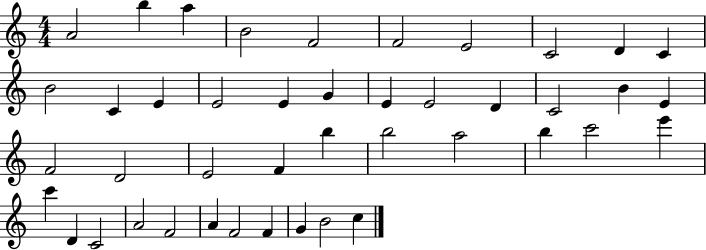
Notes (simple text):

A4/h B5/q A5/q B4/h F4/h F4/h E4/h C4/h D4/q C4/q B4/h C4/q E4/q E4/h E4/q G4/q E4/q E4/h D4/q C4/h B4/q E4/q F4/h D4/h E4/h F4/q B5/q B5/h A5/h B5/q C6/h E6/q C6/q D4/q C4/h A4/h F4/h A4/q F4/h F4/q G4/q B4/h C5/q